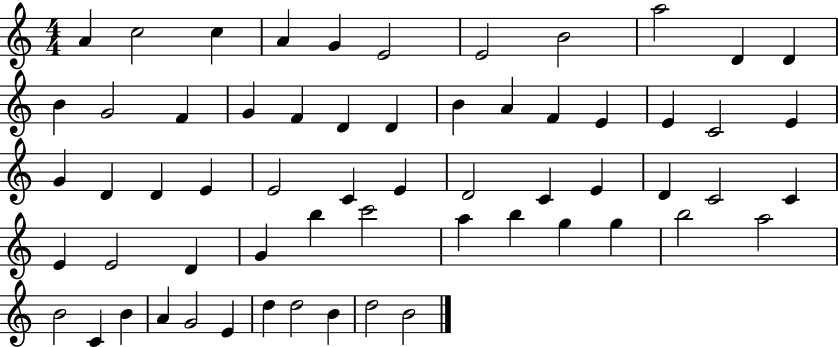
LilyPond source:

{
  \clef treble
  \numericTimeSignature
  \time 4/4
  \key c \major
  a'4 c''2 c''4 | a'4 g'4 e'2 | e'2 b'2 | a''2 d'4 d'4 | \break b'4 g'2 f'4 | g'4 f'4 d'4 d'4 | b'4 a'4 f'4 e'4 | e'4 c'2 e'4 | \break g'4 d'4 d'4 e'4 | e'2 c'4 e'4 | d'2 c'4 e'4 | d'4 c'2 c'4 | \break e'4 e'2 d'4 | g'4 b''4 c'''2 | a''4 b''4 g''4 g''4 | b''2 a''2 | \break b'2 c'4 b'4 | a'4 g'2 e'4 | d''4 d''2 b'4 | d''2 b'2 | \break \bar "|."
}